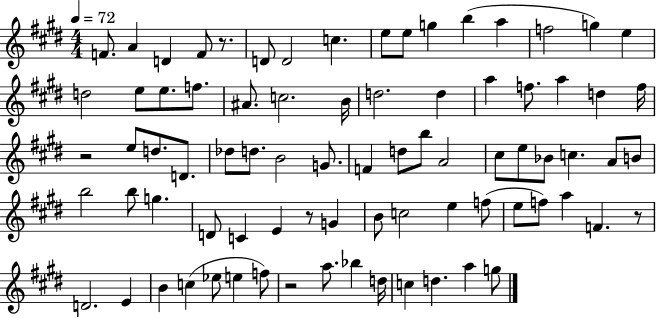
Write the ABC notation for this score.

X:1
T:
M:4/4
L:1/8
Q:1/4=72
K:E
=F3/2 A2 =D2 =F z3/2 | =D =D4 =c3 | e e =g2 (b2 a2 | =f4 =g2) e2 |
=d4 e e3/2 =f3/2 | ^A3/2 =c6 B/2 | =d6 =d2 | a2 =f3/2 a2 =d2 =f/2 |
z4 e =d3/2 =D3/2 | _d =d3/2 B4 =G3/2 | =F2 =d b A4 | c e _B =c3 A =B |
b4 b =g3 | =D =C2 E2 z =G2 | B =c4 e2 (=f | e =f) a2 =F3 z |
=D6 E2 | B2 (=c2 _e =e2 =f) | z4 a3/2 _b2 =d/2 | =c2 =d3 a2 =g |]